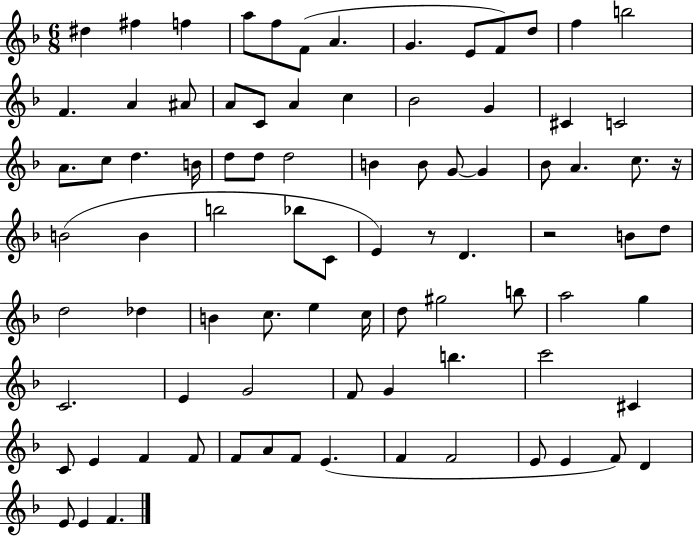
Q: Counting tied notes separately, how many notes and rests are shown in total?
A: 86